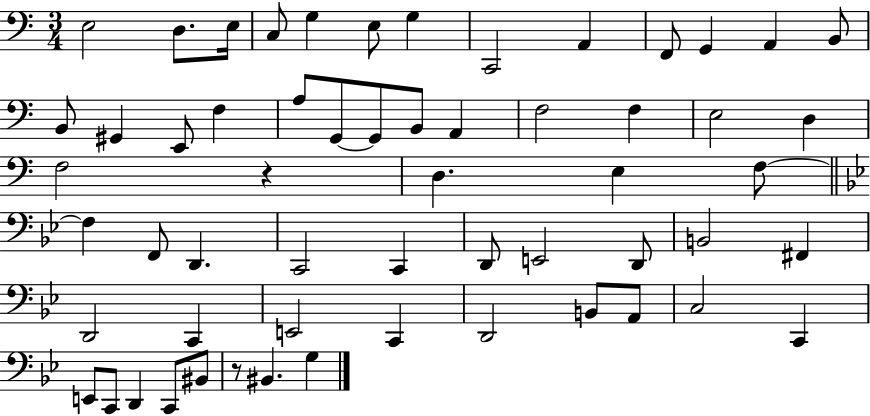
{
  \clef bass
  \numericTimeSignature
  \time 3/4
  \key c \major
  e2 d8. e16 | c8 g4 e8 g4 | c,2 a,4 | f,8 g,4 a,4 b,8 | \break b,8 gis,4 e,8 f4 | a8 g,8~ g,8 b,8 a,4 | f2 f4 | e2 d4 | \break f2 r4 | d4. e4 f8~ | \bar "||" \break \key g \minor f4 f,8 d,4. | c,2 c,4 | d,8 e,2 d,8 | b,2 fis,4 | \break d,2 c,4 | e,2 c,4 | d,2 b,8 a,8 | c2 c,4 | \break e,8 c,8 d,4 c,8 bis,8 | r8 bis,4. g4 | \bar "|."
}